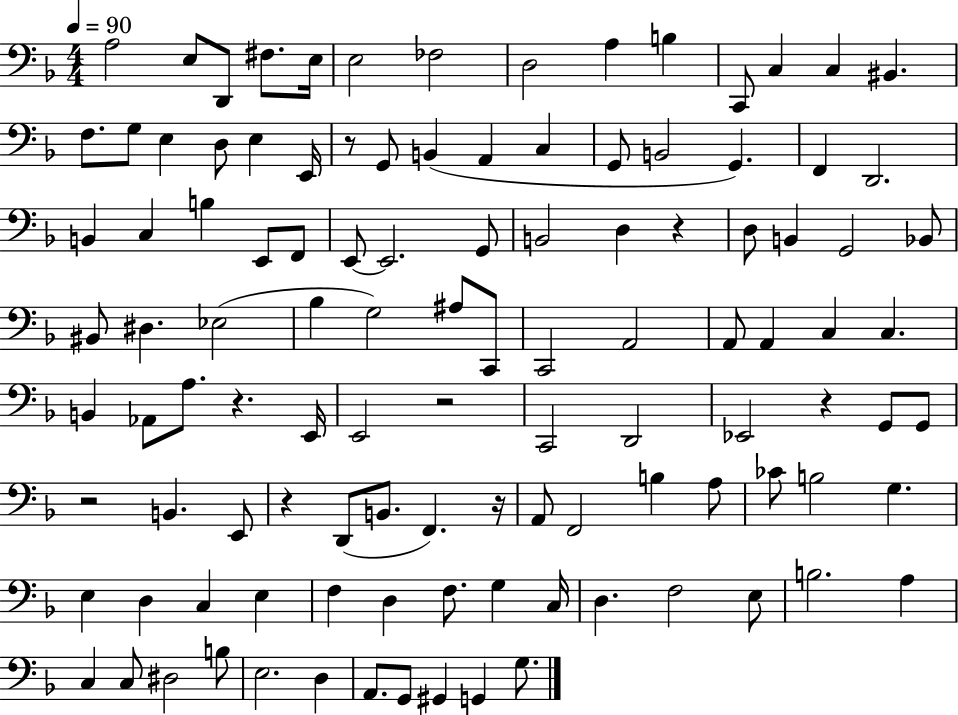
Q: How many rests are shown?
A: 8